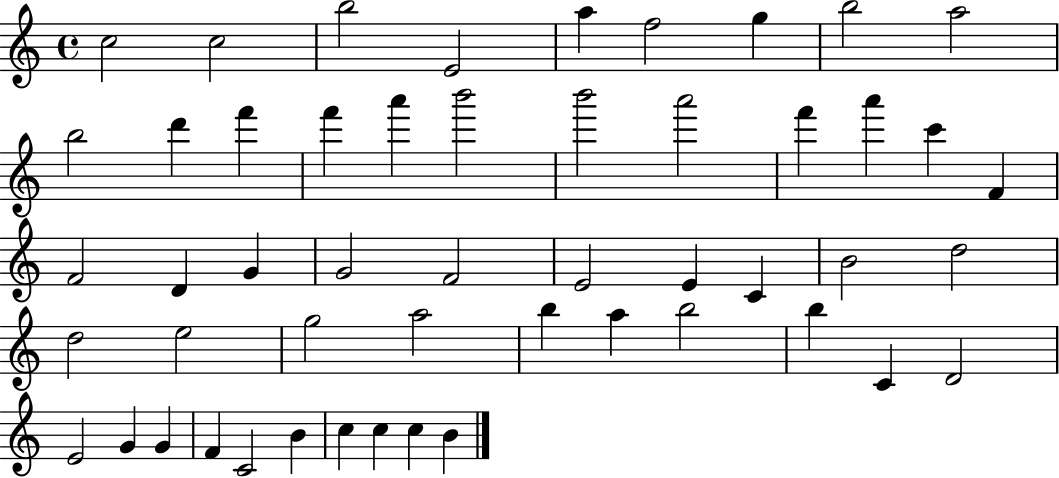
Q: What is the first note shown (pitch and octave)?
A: C5